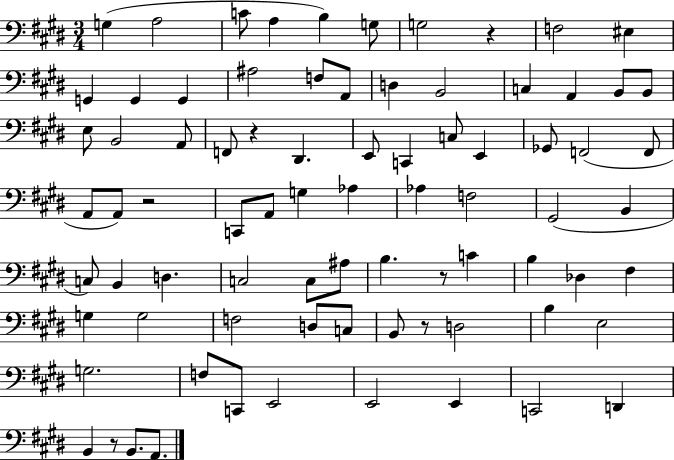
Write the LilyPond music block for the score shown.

{
  \clef bass
  \numericTimeSignature
  \time 3/4
  \key e \major
  g4( a2 | c'8 a4 b4) g8 | g2 r4 | f2 eis4 | \break g,4 g,4 g,4 | ais2 f8 a,8 | d4 b,2 | c4 a,4 b,8 b,8 | \break e8 b,2 a,8 | f,8 r4 dis,4. | e,8 c,4 c8 e,4 | ges,8 f,2( f,8 | \break a,8 a,8) r2 | c,8 a,8 g4 aes4 | aes4 f2 | gis,2( b,4 | \break c8) b,4 d4. | c2 c8 ais8 | b4. r8 c'4 | b4 des4 fis4 | \break g4 g2 | f2 d8 c8 | b,8 r8 d2 | b4 e2 | \break g2. | f8 c,8 e,2 | e,2 e,4 | c,2 d,4 | \break b,4 r8 b,8. a,8. | \bar "|."
}